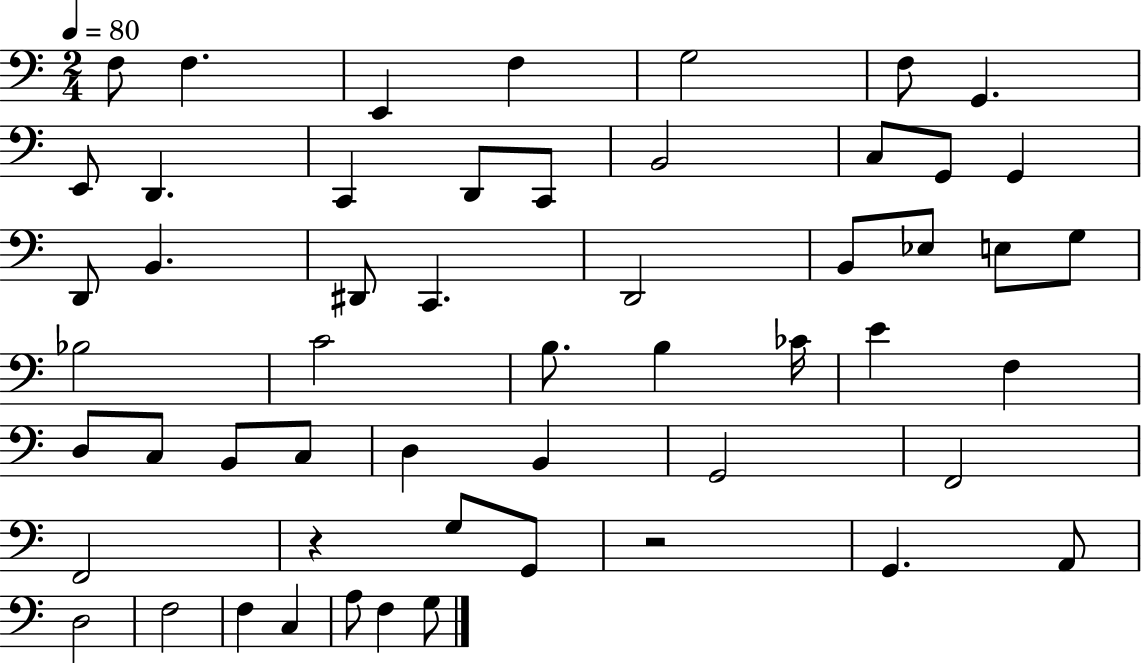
{
  \clef bass
  \numericTimeSignature
  \time 2/4
  \key c \major
  \tempo 4 = 80
  f8 f4. | e,4 f4 | g2 | f8 g,4. | \break e,8 d,4. | c,4 d,8 c,8 | b,2 | c8 g,8 g,4 | \break d,8 b,4. | dis,8 c,4. | d,2 | b,8 ees8 e8 g8 | \break bes2 | c'2 | b8. b4 ces'16 | e'4 f4 | \break d8 c8 b,8 c8 | d4 b,4 | g,2 | f,2 | \break f,2 | r4 g8 g,8 | r2 | g,4. a,8 | \break d2 | f2 | f4 c4 | a8 f4 g8 | \break \bar "|."
}